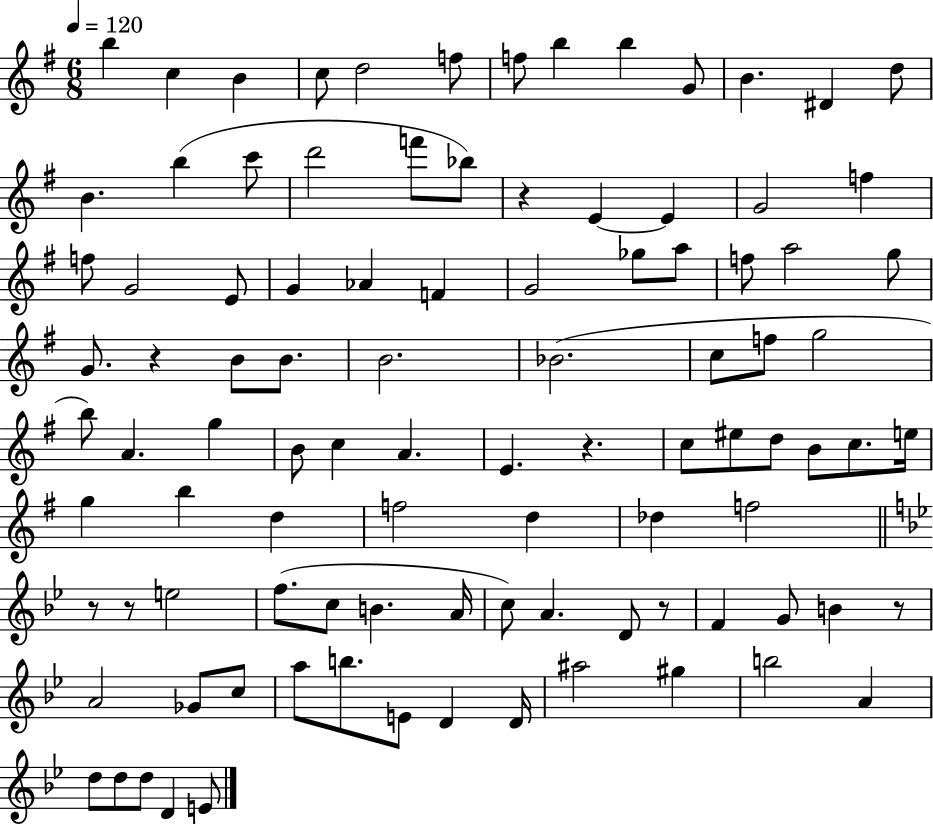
B5/q C5/q B4/q C5/e D5/h F5/e F5/e B5/q B5/q G4/e B4/q. D#4/q D5/e B4/q. B5/q C6/e D6/h F6/e Bb5/e R/q E4/q E4/q G4/h F5/q F5/e G4/h E4/e G4/q Ab4/q F4/q G4/h Gb5/e A5/e F5/e A5/h G5/e G4/e. R/q B4/e B4/e. B4/h. Bb4/h. C5/e F5/e G5/h B5/e A4/q. G5/q B4/e C5/q A4/q. E4/q. R/q. C5/e E#5/e D5/e B4/e C5/e. E5/s G5/q B5/q D5/q F5/h D5/q Db5/q F5/h R/e R/e E5/h F5/e. C5/e B4/q. A4/s C5/e A4/q. D4/e R/e F4/q G4/e B4/q R/e A4/h Gb4/e C5/e A5/e B5/e. E4/e D4/q D4/s A#5/h G#5/q B5/h A4/q D5/e D5/e D5/e D4/q E4/e